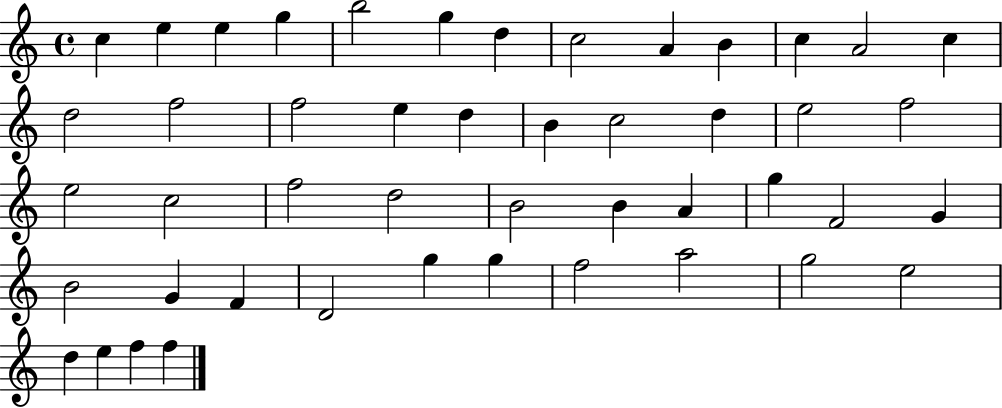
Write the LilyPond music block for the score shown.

{
  \clef treble
  \time 4/4
  \defaultTimeSignature
  \key c \major
  c''4 e''4 e''4 g''4 | b''2 g''4 d''4 | c''2 a'4 b'4 | c''4 a'2 c''4 | \break d''2 f''2 | f''2 e''4 d''4 | b'4 c''2 d''4 | e''2 f''2 | \break e''2 c''2 | f''2 d''2 | b'2 b'4 a'4 | g''4 f'2 g'4 | \break b'2 g'4 f'4 | d'2 g''4 g''4 | f''2 a''2 | g''2 e''2 | \break d''4 e''4 f''4 f''4 | \bar "|."
}